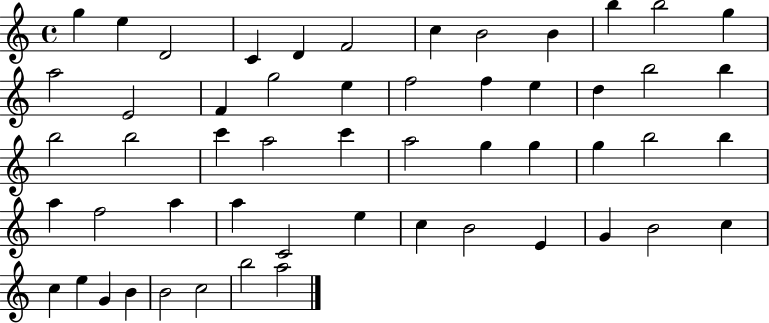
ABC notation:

X:1
T:
M:C
L:1/8
K:C
g2 e2 D4 | C2 D2 F4 | c2 B4 B2 | b2 b4 g2 |
a4 E4 | F2 g4 e2 | f4 f2 e2 | d2 b4 b2 |
b4 b4 | c'2 a4 c'2 | a4 g2 g2 | g2 b4 b2 |
a2 f4 a2 | a2 C4 e2 | c2 B4 E2 | G2 B4 c2 |
c2 e2 G2 B2 | B4 c4 | b4 a4 |]